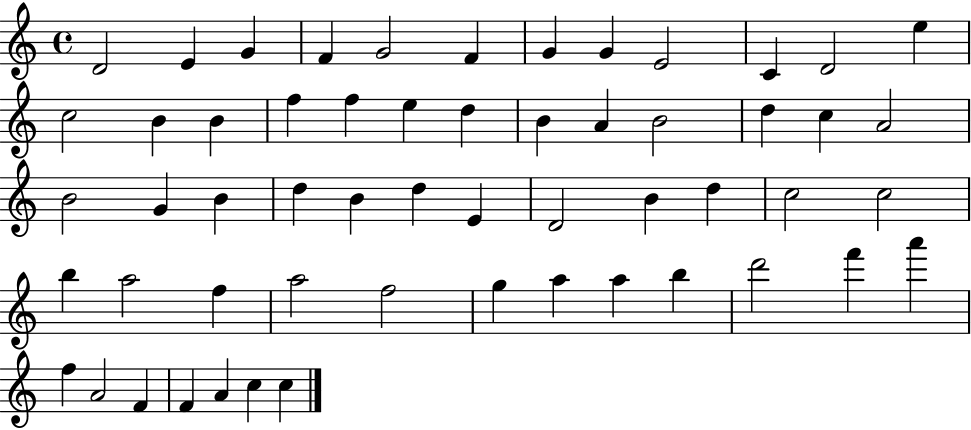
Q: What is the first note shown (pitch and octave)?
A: D4